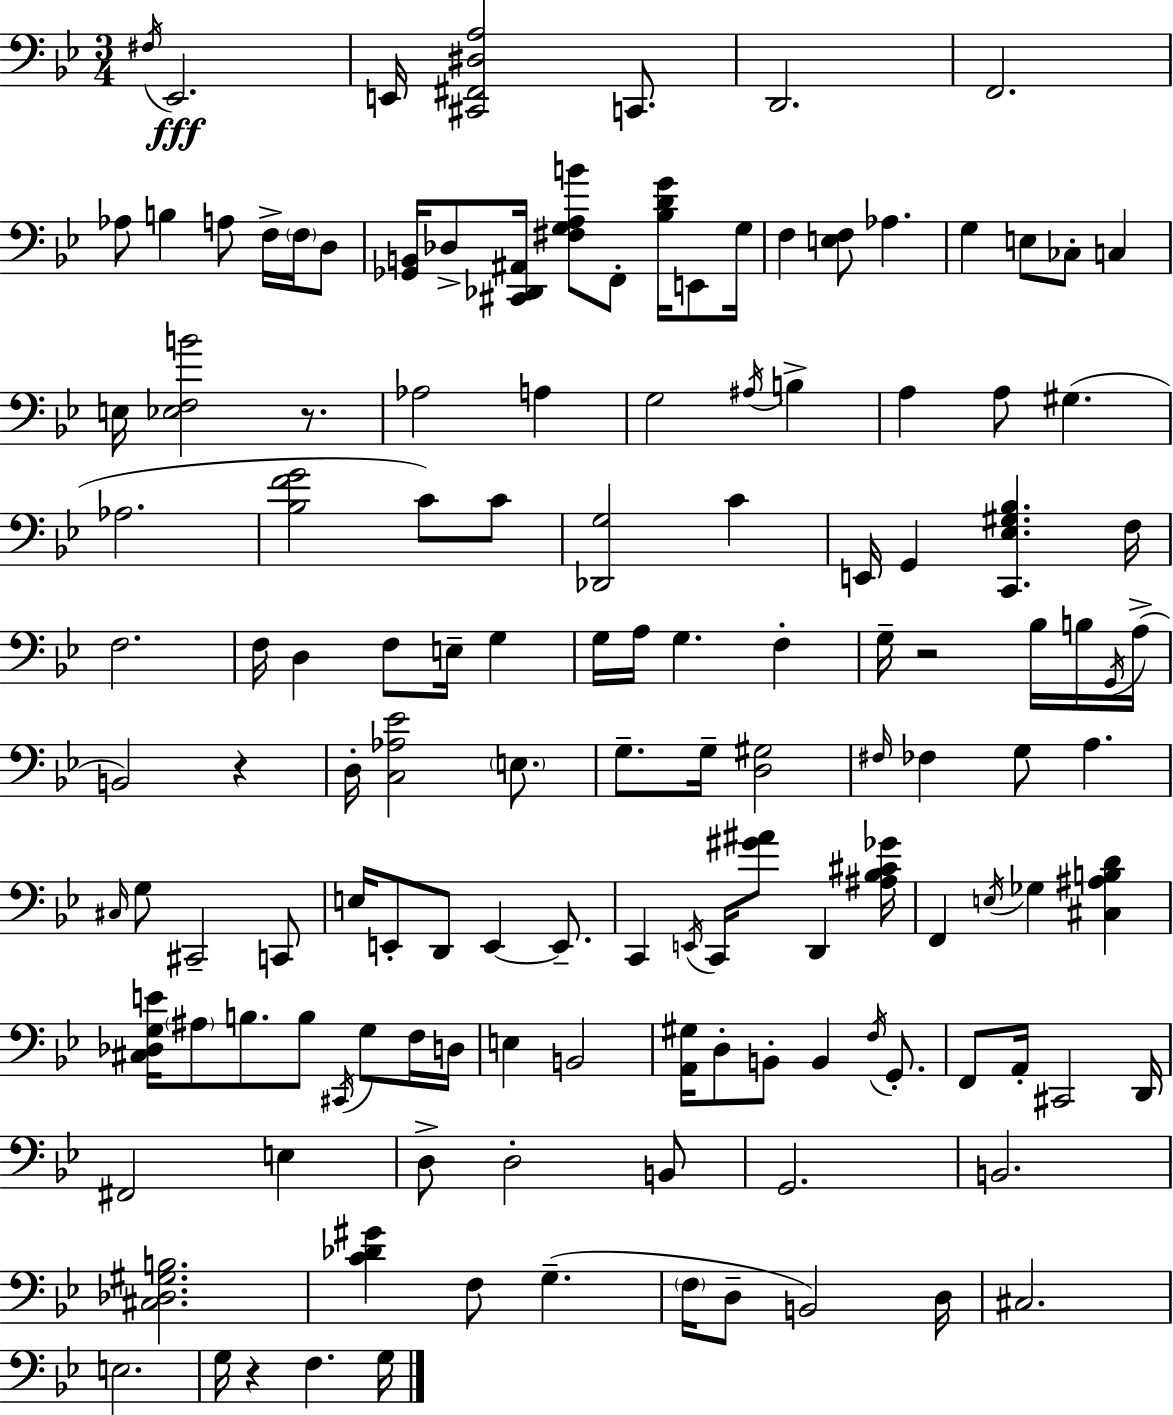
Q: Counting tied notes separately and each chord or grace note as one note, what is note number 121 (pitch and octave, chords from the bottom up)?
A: [C#3,Db3,G#3,B3]